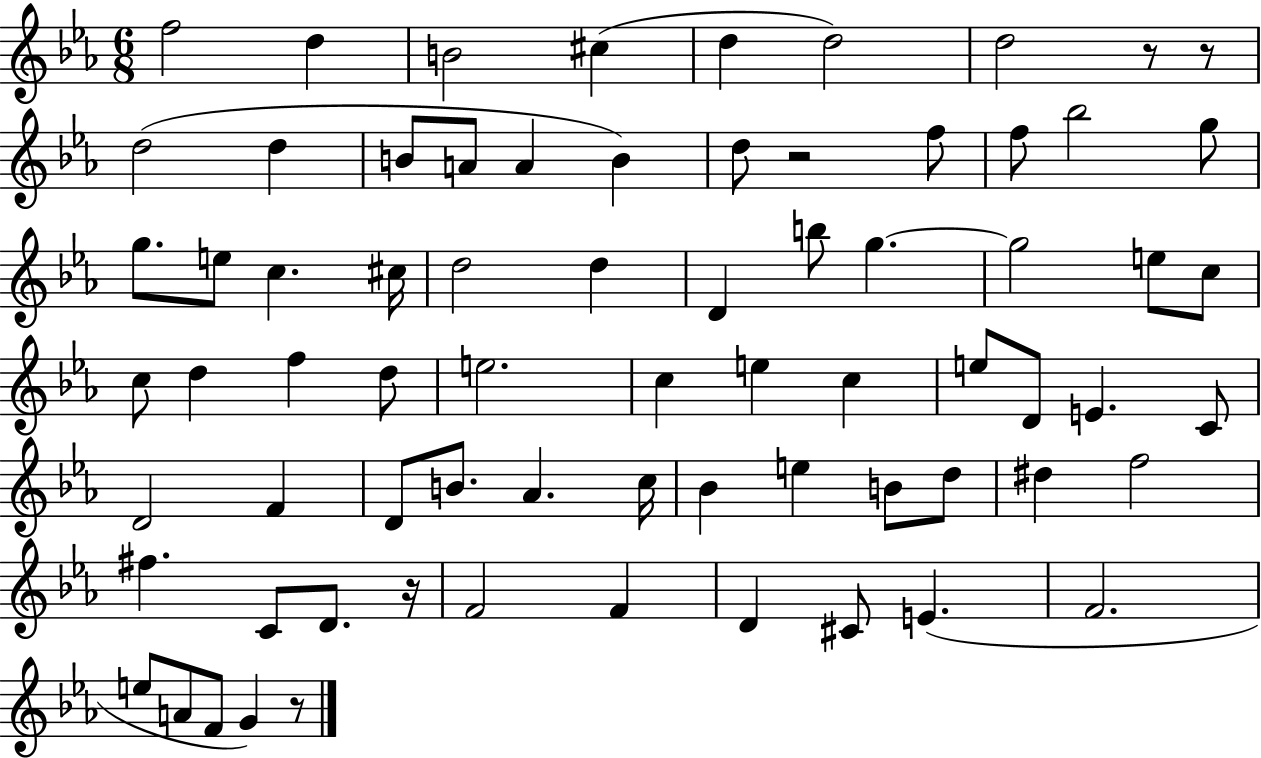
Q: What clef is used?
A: treble